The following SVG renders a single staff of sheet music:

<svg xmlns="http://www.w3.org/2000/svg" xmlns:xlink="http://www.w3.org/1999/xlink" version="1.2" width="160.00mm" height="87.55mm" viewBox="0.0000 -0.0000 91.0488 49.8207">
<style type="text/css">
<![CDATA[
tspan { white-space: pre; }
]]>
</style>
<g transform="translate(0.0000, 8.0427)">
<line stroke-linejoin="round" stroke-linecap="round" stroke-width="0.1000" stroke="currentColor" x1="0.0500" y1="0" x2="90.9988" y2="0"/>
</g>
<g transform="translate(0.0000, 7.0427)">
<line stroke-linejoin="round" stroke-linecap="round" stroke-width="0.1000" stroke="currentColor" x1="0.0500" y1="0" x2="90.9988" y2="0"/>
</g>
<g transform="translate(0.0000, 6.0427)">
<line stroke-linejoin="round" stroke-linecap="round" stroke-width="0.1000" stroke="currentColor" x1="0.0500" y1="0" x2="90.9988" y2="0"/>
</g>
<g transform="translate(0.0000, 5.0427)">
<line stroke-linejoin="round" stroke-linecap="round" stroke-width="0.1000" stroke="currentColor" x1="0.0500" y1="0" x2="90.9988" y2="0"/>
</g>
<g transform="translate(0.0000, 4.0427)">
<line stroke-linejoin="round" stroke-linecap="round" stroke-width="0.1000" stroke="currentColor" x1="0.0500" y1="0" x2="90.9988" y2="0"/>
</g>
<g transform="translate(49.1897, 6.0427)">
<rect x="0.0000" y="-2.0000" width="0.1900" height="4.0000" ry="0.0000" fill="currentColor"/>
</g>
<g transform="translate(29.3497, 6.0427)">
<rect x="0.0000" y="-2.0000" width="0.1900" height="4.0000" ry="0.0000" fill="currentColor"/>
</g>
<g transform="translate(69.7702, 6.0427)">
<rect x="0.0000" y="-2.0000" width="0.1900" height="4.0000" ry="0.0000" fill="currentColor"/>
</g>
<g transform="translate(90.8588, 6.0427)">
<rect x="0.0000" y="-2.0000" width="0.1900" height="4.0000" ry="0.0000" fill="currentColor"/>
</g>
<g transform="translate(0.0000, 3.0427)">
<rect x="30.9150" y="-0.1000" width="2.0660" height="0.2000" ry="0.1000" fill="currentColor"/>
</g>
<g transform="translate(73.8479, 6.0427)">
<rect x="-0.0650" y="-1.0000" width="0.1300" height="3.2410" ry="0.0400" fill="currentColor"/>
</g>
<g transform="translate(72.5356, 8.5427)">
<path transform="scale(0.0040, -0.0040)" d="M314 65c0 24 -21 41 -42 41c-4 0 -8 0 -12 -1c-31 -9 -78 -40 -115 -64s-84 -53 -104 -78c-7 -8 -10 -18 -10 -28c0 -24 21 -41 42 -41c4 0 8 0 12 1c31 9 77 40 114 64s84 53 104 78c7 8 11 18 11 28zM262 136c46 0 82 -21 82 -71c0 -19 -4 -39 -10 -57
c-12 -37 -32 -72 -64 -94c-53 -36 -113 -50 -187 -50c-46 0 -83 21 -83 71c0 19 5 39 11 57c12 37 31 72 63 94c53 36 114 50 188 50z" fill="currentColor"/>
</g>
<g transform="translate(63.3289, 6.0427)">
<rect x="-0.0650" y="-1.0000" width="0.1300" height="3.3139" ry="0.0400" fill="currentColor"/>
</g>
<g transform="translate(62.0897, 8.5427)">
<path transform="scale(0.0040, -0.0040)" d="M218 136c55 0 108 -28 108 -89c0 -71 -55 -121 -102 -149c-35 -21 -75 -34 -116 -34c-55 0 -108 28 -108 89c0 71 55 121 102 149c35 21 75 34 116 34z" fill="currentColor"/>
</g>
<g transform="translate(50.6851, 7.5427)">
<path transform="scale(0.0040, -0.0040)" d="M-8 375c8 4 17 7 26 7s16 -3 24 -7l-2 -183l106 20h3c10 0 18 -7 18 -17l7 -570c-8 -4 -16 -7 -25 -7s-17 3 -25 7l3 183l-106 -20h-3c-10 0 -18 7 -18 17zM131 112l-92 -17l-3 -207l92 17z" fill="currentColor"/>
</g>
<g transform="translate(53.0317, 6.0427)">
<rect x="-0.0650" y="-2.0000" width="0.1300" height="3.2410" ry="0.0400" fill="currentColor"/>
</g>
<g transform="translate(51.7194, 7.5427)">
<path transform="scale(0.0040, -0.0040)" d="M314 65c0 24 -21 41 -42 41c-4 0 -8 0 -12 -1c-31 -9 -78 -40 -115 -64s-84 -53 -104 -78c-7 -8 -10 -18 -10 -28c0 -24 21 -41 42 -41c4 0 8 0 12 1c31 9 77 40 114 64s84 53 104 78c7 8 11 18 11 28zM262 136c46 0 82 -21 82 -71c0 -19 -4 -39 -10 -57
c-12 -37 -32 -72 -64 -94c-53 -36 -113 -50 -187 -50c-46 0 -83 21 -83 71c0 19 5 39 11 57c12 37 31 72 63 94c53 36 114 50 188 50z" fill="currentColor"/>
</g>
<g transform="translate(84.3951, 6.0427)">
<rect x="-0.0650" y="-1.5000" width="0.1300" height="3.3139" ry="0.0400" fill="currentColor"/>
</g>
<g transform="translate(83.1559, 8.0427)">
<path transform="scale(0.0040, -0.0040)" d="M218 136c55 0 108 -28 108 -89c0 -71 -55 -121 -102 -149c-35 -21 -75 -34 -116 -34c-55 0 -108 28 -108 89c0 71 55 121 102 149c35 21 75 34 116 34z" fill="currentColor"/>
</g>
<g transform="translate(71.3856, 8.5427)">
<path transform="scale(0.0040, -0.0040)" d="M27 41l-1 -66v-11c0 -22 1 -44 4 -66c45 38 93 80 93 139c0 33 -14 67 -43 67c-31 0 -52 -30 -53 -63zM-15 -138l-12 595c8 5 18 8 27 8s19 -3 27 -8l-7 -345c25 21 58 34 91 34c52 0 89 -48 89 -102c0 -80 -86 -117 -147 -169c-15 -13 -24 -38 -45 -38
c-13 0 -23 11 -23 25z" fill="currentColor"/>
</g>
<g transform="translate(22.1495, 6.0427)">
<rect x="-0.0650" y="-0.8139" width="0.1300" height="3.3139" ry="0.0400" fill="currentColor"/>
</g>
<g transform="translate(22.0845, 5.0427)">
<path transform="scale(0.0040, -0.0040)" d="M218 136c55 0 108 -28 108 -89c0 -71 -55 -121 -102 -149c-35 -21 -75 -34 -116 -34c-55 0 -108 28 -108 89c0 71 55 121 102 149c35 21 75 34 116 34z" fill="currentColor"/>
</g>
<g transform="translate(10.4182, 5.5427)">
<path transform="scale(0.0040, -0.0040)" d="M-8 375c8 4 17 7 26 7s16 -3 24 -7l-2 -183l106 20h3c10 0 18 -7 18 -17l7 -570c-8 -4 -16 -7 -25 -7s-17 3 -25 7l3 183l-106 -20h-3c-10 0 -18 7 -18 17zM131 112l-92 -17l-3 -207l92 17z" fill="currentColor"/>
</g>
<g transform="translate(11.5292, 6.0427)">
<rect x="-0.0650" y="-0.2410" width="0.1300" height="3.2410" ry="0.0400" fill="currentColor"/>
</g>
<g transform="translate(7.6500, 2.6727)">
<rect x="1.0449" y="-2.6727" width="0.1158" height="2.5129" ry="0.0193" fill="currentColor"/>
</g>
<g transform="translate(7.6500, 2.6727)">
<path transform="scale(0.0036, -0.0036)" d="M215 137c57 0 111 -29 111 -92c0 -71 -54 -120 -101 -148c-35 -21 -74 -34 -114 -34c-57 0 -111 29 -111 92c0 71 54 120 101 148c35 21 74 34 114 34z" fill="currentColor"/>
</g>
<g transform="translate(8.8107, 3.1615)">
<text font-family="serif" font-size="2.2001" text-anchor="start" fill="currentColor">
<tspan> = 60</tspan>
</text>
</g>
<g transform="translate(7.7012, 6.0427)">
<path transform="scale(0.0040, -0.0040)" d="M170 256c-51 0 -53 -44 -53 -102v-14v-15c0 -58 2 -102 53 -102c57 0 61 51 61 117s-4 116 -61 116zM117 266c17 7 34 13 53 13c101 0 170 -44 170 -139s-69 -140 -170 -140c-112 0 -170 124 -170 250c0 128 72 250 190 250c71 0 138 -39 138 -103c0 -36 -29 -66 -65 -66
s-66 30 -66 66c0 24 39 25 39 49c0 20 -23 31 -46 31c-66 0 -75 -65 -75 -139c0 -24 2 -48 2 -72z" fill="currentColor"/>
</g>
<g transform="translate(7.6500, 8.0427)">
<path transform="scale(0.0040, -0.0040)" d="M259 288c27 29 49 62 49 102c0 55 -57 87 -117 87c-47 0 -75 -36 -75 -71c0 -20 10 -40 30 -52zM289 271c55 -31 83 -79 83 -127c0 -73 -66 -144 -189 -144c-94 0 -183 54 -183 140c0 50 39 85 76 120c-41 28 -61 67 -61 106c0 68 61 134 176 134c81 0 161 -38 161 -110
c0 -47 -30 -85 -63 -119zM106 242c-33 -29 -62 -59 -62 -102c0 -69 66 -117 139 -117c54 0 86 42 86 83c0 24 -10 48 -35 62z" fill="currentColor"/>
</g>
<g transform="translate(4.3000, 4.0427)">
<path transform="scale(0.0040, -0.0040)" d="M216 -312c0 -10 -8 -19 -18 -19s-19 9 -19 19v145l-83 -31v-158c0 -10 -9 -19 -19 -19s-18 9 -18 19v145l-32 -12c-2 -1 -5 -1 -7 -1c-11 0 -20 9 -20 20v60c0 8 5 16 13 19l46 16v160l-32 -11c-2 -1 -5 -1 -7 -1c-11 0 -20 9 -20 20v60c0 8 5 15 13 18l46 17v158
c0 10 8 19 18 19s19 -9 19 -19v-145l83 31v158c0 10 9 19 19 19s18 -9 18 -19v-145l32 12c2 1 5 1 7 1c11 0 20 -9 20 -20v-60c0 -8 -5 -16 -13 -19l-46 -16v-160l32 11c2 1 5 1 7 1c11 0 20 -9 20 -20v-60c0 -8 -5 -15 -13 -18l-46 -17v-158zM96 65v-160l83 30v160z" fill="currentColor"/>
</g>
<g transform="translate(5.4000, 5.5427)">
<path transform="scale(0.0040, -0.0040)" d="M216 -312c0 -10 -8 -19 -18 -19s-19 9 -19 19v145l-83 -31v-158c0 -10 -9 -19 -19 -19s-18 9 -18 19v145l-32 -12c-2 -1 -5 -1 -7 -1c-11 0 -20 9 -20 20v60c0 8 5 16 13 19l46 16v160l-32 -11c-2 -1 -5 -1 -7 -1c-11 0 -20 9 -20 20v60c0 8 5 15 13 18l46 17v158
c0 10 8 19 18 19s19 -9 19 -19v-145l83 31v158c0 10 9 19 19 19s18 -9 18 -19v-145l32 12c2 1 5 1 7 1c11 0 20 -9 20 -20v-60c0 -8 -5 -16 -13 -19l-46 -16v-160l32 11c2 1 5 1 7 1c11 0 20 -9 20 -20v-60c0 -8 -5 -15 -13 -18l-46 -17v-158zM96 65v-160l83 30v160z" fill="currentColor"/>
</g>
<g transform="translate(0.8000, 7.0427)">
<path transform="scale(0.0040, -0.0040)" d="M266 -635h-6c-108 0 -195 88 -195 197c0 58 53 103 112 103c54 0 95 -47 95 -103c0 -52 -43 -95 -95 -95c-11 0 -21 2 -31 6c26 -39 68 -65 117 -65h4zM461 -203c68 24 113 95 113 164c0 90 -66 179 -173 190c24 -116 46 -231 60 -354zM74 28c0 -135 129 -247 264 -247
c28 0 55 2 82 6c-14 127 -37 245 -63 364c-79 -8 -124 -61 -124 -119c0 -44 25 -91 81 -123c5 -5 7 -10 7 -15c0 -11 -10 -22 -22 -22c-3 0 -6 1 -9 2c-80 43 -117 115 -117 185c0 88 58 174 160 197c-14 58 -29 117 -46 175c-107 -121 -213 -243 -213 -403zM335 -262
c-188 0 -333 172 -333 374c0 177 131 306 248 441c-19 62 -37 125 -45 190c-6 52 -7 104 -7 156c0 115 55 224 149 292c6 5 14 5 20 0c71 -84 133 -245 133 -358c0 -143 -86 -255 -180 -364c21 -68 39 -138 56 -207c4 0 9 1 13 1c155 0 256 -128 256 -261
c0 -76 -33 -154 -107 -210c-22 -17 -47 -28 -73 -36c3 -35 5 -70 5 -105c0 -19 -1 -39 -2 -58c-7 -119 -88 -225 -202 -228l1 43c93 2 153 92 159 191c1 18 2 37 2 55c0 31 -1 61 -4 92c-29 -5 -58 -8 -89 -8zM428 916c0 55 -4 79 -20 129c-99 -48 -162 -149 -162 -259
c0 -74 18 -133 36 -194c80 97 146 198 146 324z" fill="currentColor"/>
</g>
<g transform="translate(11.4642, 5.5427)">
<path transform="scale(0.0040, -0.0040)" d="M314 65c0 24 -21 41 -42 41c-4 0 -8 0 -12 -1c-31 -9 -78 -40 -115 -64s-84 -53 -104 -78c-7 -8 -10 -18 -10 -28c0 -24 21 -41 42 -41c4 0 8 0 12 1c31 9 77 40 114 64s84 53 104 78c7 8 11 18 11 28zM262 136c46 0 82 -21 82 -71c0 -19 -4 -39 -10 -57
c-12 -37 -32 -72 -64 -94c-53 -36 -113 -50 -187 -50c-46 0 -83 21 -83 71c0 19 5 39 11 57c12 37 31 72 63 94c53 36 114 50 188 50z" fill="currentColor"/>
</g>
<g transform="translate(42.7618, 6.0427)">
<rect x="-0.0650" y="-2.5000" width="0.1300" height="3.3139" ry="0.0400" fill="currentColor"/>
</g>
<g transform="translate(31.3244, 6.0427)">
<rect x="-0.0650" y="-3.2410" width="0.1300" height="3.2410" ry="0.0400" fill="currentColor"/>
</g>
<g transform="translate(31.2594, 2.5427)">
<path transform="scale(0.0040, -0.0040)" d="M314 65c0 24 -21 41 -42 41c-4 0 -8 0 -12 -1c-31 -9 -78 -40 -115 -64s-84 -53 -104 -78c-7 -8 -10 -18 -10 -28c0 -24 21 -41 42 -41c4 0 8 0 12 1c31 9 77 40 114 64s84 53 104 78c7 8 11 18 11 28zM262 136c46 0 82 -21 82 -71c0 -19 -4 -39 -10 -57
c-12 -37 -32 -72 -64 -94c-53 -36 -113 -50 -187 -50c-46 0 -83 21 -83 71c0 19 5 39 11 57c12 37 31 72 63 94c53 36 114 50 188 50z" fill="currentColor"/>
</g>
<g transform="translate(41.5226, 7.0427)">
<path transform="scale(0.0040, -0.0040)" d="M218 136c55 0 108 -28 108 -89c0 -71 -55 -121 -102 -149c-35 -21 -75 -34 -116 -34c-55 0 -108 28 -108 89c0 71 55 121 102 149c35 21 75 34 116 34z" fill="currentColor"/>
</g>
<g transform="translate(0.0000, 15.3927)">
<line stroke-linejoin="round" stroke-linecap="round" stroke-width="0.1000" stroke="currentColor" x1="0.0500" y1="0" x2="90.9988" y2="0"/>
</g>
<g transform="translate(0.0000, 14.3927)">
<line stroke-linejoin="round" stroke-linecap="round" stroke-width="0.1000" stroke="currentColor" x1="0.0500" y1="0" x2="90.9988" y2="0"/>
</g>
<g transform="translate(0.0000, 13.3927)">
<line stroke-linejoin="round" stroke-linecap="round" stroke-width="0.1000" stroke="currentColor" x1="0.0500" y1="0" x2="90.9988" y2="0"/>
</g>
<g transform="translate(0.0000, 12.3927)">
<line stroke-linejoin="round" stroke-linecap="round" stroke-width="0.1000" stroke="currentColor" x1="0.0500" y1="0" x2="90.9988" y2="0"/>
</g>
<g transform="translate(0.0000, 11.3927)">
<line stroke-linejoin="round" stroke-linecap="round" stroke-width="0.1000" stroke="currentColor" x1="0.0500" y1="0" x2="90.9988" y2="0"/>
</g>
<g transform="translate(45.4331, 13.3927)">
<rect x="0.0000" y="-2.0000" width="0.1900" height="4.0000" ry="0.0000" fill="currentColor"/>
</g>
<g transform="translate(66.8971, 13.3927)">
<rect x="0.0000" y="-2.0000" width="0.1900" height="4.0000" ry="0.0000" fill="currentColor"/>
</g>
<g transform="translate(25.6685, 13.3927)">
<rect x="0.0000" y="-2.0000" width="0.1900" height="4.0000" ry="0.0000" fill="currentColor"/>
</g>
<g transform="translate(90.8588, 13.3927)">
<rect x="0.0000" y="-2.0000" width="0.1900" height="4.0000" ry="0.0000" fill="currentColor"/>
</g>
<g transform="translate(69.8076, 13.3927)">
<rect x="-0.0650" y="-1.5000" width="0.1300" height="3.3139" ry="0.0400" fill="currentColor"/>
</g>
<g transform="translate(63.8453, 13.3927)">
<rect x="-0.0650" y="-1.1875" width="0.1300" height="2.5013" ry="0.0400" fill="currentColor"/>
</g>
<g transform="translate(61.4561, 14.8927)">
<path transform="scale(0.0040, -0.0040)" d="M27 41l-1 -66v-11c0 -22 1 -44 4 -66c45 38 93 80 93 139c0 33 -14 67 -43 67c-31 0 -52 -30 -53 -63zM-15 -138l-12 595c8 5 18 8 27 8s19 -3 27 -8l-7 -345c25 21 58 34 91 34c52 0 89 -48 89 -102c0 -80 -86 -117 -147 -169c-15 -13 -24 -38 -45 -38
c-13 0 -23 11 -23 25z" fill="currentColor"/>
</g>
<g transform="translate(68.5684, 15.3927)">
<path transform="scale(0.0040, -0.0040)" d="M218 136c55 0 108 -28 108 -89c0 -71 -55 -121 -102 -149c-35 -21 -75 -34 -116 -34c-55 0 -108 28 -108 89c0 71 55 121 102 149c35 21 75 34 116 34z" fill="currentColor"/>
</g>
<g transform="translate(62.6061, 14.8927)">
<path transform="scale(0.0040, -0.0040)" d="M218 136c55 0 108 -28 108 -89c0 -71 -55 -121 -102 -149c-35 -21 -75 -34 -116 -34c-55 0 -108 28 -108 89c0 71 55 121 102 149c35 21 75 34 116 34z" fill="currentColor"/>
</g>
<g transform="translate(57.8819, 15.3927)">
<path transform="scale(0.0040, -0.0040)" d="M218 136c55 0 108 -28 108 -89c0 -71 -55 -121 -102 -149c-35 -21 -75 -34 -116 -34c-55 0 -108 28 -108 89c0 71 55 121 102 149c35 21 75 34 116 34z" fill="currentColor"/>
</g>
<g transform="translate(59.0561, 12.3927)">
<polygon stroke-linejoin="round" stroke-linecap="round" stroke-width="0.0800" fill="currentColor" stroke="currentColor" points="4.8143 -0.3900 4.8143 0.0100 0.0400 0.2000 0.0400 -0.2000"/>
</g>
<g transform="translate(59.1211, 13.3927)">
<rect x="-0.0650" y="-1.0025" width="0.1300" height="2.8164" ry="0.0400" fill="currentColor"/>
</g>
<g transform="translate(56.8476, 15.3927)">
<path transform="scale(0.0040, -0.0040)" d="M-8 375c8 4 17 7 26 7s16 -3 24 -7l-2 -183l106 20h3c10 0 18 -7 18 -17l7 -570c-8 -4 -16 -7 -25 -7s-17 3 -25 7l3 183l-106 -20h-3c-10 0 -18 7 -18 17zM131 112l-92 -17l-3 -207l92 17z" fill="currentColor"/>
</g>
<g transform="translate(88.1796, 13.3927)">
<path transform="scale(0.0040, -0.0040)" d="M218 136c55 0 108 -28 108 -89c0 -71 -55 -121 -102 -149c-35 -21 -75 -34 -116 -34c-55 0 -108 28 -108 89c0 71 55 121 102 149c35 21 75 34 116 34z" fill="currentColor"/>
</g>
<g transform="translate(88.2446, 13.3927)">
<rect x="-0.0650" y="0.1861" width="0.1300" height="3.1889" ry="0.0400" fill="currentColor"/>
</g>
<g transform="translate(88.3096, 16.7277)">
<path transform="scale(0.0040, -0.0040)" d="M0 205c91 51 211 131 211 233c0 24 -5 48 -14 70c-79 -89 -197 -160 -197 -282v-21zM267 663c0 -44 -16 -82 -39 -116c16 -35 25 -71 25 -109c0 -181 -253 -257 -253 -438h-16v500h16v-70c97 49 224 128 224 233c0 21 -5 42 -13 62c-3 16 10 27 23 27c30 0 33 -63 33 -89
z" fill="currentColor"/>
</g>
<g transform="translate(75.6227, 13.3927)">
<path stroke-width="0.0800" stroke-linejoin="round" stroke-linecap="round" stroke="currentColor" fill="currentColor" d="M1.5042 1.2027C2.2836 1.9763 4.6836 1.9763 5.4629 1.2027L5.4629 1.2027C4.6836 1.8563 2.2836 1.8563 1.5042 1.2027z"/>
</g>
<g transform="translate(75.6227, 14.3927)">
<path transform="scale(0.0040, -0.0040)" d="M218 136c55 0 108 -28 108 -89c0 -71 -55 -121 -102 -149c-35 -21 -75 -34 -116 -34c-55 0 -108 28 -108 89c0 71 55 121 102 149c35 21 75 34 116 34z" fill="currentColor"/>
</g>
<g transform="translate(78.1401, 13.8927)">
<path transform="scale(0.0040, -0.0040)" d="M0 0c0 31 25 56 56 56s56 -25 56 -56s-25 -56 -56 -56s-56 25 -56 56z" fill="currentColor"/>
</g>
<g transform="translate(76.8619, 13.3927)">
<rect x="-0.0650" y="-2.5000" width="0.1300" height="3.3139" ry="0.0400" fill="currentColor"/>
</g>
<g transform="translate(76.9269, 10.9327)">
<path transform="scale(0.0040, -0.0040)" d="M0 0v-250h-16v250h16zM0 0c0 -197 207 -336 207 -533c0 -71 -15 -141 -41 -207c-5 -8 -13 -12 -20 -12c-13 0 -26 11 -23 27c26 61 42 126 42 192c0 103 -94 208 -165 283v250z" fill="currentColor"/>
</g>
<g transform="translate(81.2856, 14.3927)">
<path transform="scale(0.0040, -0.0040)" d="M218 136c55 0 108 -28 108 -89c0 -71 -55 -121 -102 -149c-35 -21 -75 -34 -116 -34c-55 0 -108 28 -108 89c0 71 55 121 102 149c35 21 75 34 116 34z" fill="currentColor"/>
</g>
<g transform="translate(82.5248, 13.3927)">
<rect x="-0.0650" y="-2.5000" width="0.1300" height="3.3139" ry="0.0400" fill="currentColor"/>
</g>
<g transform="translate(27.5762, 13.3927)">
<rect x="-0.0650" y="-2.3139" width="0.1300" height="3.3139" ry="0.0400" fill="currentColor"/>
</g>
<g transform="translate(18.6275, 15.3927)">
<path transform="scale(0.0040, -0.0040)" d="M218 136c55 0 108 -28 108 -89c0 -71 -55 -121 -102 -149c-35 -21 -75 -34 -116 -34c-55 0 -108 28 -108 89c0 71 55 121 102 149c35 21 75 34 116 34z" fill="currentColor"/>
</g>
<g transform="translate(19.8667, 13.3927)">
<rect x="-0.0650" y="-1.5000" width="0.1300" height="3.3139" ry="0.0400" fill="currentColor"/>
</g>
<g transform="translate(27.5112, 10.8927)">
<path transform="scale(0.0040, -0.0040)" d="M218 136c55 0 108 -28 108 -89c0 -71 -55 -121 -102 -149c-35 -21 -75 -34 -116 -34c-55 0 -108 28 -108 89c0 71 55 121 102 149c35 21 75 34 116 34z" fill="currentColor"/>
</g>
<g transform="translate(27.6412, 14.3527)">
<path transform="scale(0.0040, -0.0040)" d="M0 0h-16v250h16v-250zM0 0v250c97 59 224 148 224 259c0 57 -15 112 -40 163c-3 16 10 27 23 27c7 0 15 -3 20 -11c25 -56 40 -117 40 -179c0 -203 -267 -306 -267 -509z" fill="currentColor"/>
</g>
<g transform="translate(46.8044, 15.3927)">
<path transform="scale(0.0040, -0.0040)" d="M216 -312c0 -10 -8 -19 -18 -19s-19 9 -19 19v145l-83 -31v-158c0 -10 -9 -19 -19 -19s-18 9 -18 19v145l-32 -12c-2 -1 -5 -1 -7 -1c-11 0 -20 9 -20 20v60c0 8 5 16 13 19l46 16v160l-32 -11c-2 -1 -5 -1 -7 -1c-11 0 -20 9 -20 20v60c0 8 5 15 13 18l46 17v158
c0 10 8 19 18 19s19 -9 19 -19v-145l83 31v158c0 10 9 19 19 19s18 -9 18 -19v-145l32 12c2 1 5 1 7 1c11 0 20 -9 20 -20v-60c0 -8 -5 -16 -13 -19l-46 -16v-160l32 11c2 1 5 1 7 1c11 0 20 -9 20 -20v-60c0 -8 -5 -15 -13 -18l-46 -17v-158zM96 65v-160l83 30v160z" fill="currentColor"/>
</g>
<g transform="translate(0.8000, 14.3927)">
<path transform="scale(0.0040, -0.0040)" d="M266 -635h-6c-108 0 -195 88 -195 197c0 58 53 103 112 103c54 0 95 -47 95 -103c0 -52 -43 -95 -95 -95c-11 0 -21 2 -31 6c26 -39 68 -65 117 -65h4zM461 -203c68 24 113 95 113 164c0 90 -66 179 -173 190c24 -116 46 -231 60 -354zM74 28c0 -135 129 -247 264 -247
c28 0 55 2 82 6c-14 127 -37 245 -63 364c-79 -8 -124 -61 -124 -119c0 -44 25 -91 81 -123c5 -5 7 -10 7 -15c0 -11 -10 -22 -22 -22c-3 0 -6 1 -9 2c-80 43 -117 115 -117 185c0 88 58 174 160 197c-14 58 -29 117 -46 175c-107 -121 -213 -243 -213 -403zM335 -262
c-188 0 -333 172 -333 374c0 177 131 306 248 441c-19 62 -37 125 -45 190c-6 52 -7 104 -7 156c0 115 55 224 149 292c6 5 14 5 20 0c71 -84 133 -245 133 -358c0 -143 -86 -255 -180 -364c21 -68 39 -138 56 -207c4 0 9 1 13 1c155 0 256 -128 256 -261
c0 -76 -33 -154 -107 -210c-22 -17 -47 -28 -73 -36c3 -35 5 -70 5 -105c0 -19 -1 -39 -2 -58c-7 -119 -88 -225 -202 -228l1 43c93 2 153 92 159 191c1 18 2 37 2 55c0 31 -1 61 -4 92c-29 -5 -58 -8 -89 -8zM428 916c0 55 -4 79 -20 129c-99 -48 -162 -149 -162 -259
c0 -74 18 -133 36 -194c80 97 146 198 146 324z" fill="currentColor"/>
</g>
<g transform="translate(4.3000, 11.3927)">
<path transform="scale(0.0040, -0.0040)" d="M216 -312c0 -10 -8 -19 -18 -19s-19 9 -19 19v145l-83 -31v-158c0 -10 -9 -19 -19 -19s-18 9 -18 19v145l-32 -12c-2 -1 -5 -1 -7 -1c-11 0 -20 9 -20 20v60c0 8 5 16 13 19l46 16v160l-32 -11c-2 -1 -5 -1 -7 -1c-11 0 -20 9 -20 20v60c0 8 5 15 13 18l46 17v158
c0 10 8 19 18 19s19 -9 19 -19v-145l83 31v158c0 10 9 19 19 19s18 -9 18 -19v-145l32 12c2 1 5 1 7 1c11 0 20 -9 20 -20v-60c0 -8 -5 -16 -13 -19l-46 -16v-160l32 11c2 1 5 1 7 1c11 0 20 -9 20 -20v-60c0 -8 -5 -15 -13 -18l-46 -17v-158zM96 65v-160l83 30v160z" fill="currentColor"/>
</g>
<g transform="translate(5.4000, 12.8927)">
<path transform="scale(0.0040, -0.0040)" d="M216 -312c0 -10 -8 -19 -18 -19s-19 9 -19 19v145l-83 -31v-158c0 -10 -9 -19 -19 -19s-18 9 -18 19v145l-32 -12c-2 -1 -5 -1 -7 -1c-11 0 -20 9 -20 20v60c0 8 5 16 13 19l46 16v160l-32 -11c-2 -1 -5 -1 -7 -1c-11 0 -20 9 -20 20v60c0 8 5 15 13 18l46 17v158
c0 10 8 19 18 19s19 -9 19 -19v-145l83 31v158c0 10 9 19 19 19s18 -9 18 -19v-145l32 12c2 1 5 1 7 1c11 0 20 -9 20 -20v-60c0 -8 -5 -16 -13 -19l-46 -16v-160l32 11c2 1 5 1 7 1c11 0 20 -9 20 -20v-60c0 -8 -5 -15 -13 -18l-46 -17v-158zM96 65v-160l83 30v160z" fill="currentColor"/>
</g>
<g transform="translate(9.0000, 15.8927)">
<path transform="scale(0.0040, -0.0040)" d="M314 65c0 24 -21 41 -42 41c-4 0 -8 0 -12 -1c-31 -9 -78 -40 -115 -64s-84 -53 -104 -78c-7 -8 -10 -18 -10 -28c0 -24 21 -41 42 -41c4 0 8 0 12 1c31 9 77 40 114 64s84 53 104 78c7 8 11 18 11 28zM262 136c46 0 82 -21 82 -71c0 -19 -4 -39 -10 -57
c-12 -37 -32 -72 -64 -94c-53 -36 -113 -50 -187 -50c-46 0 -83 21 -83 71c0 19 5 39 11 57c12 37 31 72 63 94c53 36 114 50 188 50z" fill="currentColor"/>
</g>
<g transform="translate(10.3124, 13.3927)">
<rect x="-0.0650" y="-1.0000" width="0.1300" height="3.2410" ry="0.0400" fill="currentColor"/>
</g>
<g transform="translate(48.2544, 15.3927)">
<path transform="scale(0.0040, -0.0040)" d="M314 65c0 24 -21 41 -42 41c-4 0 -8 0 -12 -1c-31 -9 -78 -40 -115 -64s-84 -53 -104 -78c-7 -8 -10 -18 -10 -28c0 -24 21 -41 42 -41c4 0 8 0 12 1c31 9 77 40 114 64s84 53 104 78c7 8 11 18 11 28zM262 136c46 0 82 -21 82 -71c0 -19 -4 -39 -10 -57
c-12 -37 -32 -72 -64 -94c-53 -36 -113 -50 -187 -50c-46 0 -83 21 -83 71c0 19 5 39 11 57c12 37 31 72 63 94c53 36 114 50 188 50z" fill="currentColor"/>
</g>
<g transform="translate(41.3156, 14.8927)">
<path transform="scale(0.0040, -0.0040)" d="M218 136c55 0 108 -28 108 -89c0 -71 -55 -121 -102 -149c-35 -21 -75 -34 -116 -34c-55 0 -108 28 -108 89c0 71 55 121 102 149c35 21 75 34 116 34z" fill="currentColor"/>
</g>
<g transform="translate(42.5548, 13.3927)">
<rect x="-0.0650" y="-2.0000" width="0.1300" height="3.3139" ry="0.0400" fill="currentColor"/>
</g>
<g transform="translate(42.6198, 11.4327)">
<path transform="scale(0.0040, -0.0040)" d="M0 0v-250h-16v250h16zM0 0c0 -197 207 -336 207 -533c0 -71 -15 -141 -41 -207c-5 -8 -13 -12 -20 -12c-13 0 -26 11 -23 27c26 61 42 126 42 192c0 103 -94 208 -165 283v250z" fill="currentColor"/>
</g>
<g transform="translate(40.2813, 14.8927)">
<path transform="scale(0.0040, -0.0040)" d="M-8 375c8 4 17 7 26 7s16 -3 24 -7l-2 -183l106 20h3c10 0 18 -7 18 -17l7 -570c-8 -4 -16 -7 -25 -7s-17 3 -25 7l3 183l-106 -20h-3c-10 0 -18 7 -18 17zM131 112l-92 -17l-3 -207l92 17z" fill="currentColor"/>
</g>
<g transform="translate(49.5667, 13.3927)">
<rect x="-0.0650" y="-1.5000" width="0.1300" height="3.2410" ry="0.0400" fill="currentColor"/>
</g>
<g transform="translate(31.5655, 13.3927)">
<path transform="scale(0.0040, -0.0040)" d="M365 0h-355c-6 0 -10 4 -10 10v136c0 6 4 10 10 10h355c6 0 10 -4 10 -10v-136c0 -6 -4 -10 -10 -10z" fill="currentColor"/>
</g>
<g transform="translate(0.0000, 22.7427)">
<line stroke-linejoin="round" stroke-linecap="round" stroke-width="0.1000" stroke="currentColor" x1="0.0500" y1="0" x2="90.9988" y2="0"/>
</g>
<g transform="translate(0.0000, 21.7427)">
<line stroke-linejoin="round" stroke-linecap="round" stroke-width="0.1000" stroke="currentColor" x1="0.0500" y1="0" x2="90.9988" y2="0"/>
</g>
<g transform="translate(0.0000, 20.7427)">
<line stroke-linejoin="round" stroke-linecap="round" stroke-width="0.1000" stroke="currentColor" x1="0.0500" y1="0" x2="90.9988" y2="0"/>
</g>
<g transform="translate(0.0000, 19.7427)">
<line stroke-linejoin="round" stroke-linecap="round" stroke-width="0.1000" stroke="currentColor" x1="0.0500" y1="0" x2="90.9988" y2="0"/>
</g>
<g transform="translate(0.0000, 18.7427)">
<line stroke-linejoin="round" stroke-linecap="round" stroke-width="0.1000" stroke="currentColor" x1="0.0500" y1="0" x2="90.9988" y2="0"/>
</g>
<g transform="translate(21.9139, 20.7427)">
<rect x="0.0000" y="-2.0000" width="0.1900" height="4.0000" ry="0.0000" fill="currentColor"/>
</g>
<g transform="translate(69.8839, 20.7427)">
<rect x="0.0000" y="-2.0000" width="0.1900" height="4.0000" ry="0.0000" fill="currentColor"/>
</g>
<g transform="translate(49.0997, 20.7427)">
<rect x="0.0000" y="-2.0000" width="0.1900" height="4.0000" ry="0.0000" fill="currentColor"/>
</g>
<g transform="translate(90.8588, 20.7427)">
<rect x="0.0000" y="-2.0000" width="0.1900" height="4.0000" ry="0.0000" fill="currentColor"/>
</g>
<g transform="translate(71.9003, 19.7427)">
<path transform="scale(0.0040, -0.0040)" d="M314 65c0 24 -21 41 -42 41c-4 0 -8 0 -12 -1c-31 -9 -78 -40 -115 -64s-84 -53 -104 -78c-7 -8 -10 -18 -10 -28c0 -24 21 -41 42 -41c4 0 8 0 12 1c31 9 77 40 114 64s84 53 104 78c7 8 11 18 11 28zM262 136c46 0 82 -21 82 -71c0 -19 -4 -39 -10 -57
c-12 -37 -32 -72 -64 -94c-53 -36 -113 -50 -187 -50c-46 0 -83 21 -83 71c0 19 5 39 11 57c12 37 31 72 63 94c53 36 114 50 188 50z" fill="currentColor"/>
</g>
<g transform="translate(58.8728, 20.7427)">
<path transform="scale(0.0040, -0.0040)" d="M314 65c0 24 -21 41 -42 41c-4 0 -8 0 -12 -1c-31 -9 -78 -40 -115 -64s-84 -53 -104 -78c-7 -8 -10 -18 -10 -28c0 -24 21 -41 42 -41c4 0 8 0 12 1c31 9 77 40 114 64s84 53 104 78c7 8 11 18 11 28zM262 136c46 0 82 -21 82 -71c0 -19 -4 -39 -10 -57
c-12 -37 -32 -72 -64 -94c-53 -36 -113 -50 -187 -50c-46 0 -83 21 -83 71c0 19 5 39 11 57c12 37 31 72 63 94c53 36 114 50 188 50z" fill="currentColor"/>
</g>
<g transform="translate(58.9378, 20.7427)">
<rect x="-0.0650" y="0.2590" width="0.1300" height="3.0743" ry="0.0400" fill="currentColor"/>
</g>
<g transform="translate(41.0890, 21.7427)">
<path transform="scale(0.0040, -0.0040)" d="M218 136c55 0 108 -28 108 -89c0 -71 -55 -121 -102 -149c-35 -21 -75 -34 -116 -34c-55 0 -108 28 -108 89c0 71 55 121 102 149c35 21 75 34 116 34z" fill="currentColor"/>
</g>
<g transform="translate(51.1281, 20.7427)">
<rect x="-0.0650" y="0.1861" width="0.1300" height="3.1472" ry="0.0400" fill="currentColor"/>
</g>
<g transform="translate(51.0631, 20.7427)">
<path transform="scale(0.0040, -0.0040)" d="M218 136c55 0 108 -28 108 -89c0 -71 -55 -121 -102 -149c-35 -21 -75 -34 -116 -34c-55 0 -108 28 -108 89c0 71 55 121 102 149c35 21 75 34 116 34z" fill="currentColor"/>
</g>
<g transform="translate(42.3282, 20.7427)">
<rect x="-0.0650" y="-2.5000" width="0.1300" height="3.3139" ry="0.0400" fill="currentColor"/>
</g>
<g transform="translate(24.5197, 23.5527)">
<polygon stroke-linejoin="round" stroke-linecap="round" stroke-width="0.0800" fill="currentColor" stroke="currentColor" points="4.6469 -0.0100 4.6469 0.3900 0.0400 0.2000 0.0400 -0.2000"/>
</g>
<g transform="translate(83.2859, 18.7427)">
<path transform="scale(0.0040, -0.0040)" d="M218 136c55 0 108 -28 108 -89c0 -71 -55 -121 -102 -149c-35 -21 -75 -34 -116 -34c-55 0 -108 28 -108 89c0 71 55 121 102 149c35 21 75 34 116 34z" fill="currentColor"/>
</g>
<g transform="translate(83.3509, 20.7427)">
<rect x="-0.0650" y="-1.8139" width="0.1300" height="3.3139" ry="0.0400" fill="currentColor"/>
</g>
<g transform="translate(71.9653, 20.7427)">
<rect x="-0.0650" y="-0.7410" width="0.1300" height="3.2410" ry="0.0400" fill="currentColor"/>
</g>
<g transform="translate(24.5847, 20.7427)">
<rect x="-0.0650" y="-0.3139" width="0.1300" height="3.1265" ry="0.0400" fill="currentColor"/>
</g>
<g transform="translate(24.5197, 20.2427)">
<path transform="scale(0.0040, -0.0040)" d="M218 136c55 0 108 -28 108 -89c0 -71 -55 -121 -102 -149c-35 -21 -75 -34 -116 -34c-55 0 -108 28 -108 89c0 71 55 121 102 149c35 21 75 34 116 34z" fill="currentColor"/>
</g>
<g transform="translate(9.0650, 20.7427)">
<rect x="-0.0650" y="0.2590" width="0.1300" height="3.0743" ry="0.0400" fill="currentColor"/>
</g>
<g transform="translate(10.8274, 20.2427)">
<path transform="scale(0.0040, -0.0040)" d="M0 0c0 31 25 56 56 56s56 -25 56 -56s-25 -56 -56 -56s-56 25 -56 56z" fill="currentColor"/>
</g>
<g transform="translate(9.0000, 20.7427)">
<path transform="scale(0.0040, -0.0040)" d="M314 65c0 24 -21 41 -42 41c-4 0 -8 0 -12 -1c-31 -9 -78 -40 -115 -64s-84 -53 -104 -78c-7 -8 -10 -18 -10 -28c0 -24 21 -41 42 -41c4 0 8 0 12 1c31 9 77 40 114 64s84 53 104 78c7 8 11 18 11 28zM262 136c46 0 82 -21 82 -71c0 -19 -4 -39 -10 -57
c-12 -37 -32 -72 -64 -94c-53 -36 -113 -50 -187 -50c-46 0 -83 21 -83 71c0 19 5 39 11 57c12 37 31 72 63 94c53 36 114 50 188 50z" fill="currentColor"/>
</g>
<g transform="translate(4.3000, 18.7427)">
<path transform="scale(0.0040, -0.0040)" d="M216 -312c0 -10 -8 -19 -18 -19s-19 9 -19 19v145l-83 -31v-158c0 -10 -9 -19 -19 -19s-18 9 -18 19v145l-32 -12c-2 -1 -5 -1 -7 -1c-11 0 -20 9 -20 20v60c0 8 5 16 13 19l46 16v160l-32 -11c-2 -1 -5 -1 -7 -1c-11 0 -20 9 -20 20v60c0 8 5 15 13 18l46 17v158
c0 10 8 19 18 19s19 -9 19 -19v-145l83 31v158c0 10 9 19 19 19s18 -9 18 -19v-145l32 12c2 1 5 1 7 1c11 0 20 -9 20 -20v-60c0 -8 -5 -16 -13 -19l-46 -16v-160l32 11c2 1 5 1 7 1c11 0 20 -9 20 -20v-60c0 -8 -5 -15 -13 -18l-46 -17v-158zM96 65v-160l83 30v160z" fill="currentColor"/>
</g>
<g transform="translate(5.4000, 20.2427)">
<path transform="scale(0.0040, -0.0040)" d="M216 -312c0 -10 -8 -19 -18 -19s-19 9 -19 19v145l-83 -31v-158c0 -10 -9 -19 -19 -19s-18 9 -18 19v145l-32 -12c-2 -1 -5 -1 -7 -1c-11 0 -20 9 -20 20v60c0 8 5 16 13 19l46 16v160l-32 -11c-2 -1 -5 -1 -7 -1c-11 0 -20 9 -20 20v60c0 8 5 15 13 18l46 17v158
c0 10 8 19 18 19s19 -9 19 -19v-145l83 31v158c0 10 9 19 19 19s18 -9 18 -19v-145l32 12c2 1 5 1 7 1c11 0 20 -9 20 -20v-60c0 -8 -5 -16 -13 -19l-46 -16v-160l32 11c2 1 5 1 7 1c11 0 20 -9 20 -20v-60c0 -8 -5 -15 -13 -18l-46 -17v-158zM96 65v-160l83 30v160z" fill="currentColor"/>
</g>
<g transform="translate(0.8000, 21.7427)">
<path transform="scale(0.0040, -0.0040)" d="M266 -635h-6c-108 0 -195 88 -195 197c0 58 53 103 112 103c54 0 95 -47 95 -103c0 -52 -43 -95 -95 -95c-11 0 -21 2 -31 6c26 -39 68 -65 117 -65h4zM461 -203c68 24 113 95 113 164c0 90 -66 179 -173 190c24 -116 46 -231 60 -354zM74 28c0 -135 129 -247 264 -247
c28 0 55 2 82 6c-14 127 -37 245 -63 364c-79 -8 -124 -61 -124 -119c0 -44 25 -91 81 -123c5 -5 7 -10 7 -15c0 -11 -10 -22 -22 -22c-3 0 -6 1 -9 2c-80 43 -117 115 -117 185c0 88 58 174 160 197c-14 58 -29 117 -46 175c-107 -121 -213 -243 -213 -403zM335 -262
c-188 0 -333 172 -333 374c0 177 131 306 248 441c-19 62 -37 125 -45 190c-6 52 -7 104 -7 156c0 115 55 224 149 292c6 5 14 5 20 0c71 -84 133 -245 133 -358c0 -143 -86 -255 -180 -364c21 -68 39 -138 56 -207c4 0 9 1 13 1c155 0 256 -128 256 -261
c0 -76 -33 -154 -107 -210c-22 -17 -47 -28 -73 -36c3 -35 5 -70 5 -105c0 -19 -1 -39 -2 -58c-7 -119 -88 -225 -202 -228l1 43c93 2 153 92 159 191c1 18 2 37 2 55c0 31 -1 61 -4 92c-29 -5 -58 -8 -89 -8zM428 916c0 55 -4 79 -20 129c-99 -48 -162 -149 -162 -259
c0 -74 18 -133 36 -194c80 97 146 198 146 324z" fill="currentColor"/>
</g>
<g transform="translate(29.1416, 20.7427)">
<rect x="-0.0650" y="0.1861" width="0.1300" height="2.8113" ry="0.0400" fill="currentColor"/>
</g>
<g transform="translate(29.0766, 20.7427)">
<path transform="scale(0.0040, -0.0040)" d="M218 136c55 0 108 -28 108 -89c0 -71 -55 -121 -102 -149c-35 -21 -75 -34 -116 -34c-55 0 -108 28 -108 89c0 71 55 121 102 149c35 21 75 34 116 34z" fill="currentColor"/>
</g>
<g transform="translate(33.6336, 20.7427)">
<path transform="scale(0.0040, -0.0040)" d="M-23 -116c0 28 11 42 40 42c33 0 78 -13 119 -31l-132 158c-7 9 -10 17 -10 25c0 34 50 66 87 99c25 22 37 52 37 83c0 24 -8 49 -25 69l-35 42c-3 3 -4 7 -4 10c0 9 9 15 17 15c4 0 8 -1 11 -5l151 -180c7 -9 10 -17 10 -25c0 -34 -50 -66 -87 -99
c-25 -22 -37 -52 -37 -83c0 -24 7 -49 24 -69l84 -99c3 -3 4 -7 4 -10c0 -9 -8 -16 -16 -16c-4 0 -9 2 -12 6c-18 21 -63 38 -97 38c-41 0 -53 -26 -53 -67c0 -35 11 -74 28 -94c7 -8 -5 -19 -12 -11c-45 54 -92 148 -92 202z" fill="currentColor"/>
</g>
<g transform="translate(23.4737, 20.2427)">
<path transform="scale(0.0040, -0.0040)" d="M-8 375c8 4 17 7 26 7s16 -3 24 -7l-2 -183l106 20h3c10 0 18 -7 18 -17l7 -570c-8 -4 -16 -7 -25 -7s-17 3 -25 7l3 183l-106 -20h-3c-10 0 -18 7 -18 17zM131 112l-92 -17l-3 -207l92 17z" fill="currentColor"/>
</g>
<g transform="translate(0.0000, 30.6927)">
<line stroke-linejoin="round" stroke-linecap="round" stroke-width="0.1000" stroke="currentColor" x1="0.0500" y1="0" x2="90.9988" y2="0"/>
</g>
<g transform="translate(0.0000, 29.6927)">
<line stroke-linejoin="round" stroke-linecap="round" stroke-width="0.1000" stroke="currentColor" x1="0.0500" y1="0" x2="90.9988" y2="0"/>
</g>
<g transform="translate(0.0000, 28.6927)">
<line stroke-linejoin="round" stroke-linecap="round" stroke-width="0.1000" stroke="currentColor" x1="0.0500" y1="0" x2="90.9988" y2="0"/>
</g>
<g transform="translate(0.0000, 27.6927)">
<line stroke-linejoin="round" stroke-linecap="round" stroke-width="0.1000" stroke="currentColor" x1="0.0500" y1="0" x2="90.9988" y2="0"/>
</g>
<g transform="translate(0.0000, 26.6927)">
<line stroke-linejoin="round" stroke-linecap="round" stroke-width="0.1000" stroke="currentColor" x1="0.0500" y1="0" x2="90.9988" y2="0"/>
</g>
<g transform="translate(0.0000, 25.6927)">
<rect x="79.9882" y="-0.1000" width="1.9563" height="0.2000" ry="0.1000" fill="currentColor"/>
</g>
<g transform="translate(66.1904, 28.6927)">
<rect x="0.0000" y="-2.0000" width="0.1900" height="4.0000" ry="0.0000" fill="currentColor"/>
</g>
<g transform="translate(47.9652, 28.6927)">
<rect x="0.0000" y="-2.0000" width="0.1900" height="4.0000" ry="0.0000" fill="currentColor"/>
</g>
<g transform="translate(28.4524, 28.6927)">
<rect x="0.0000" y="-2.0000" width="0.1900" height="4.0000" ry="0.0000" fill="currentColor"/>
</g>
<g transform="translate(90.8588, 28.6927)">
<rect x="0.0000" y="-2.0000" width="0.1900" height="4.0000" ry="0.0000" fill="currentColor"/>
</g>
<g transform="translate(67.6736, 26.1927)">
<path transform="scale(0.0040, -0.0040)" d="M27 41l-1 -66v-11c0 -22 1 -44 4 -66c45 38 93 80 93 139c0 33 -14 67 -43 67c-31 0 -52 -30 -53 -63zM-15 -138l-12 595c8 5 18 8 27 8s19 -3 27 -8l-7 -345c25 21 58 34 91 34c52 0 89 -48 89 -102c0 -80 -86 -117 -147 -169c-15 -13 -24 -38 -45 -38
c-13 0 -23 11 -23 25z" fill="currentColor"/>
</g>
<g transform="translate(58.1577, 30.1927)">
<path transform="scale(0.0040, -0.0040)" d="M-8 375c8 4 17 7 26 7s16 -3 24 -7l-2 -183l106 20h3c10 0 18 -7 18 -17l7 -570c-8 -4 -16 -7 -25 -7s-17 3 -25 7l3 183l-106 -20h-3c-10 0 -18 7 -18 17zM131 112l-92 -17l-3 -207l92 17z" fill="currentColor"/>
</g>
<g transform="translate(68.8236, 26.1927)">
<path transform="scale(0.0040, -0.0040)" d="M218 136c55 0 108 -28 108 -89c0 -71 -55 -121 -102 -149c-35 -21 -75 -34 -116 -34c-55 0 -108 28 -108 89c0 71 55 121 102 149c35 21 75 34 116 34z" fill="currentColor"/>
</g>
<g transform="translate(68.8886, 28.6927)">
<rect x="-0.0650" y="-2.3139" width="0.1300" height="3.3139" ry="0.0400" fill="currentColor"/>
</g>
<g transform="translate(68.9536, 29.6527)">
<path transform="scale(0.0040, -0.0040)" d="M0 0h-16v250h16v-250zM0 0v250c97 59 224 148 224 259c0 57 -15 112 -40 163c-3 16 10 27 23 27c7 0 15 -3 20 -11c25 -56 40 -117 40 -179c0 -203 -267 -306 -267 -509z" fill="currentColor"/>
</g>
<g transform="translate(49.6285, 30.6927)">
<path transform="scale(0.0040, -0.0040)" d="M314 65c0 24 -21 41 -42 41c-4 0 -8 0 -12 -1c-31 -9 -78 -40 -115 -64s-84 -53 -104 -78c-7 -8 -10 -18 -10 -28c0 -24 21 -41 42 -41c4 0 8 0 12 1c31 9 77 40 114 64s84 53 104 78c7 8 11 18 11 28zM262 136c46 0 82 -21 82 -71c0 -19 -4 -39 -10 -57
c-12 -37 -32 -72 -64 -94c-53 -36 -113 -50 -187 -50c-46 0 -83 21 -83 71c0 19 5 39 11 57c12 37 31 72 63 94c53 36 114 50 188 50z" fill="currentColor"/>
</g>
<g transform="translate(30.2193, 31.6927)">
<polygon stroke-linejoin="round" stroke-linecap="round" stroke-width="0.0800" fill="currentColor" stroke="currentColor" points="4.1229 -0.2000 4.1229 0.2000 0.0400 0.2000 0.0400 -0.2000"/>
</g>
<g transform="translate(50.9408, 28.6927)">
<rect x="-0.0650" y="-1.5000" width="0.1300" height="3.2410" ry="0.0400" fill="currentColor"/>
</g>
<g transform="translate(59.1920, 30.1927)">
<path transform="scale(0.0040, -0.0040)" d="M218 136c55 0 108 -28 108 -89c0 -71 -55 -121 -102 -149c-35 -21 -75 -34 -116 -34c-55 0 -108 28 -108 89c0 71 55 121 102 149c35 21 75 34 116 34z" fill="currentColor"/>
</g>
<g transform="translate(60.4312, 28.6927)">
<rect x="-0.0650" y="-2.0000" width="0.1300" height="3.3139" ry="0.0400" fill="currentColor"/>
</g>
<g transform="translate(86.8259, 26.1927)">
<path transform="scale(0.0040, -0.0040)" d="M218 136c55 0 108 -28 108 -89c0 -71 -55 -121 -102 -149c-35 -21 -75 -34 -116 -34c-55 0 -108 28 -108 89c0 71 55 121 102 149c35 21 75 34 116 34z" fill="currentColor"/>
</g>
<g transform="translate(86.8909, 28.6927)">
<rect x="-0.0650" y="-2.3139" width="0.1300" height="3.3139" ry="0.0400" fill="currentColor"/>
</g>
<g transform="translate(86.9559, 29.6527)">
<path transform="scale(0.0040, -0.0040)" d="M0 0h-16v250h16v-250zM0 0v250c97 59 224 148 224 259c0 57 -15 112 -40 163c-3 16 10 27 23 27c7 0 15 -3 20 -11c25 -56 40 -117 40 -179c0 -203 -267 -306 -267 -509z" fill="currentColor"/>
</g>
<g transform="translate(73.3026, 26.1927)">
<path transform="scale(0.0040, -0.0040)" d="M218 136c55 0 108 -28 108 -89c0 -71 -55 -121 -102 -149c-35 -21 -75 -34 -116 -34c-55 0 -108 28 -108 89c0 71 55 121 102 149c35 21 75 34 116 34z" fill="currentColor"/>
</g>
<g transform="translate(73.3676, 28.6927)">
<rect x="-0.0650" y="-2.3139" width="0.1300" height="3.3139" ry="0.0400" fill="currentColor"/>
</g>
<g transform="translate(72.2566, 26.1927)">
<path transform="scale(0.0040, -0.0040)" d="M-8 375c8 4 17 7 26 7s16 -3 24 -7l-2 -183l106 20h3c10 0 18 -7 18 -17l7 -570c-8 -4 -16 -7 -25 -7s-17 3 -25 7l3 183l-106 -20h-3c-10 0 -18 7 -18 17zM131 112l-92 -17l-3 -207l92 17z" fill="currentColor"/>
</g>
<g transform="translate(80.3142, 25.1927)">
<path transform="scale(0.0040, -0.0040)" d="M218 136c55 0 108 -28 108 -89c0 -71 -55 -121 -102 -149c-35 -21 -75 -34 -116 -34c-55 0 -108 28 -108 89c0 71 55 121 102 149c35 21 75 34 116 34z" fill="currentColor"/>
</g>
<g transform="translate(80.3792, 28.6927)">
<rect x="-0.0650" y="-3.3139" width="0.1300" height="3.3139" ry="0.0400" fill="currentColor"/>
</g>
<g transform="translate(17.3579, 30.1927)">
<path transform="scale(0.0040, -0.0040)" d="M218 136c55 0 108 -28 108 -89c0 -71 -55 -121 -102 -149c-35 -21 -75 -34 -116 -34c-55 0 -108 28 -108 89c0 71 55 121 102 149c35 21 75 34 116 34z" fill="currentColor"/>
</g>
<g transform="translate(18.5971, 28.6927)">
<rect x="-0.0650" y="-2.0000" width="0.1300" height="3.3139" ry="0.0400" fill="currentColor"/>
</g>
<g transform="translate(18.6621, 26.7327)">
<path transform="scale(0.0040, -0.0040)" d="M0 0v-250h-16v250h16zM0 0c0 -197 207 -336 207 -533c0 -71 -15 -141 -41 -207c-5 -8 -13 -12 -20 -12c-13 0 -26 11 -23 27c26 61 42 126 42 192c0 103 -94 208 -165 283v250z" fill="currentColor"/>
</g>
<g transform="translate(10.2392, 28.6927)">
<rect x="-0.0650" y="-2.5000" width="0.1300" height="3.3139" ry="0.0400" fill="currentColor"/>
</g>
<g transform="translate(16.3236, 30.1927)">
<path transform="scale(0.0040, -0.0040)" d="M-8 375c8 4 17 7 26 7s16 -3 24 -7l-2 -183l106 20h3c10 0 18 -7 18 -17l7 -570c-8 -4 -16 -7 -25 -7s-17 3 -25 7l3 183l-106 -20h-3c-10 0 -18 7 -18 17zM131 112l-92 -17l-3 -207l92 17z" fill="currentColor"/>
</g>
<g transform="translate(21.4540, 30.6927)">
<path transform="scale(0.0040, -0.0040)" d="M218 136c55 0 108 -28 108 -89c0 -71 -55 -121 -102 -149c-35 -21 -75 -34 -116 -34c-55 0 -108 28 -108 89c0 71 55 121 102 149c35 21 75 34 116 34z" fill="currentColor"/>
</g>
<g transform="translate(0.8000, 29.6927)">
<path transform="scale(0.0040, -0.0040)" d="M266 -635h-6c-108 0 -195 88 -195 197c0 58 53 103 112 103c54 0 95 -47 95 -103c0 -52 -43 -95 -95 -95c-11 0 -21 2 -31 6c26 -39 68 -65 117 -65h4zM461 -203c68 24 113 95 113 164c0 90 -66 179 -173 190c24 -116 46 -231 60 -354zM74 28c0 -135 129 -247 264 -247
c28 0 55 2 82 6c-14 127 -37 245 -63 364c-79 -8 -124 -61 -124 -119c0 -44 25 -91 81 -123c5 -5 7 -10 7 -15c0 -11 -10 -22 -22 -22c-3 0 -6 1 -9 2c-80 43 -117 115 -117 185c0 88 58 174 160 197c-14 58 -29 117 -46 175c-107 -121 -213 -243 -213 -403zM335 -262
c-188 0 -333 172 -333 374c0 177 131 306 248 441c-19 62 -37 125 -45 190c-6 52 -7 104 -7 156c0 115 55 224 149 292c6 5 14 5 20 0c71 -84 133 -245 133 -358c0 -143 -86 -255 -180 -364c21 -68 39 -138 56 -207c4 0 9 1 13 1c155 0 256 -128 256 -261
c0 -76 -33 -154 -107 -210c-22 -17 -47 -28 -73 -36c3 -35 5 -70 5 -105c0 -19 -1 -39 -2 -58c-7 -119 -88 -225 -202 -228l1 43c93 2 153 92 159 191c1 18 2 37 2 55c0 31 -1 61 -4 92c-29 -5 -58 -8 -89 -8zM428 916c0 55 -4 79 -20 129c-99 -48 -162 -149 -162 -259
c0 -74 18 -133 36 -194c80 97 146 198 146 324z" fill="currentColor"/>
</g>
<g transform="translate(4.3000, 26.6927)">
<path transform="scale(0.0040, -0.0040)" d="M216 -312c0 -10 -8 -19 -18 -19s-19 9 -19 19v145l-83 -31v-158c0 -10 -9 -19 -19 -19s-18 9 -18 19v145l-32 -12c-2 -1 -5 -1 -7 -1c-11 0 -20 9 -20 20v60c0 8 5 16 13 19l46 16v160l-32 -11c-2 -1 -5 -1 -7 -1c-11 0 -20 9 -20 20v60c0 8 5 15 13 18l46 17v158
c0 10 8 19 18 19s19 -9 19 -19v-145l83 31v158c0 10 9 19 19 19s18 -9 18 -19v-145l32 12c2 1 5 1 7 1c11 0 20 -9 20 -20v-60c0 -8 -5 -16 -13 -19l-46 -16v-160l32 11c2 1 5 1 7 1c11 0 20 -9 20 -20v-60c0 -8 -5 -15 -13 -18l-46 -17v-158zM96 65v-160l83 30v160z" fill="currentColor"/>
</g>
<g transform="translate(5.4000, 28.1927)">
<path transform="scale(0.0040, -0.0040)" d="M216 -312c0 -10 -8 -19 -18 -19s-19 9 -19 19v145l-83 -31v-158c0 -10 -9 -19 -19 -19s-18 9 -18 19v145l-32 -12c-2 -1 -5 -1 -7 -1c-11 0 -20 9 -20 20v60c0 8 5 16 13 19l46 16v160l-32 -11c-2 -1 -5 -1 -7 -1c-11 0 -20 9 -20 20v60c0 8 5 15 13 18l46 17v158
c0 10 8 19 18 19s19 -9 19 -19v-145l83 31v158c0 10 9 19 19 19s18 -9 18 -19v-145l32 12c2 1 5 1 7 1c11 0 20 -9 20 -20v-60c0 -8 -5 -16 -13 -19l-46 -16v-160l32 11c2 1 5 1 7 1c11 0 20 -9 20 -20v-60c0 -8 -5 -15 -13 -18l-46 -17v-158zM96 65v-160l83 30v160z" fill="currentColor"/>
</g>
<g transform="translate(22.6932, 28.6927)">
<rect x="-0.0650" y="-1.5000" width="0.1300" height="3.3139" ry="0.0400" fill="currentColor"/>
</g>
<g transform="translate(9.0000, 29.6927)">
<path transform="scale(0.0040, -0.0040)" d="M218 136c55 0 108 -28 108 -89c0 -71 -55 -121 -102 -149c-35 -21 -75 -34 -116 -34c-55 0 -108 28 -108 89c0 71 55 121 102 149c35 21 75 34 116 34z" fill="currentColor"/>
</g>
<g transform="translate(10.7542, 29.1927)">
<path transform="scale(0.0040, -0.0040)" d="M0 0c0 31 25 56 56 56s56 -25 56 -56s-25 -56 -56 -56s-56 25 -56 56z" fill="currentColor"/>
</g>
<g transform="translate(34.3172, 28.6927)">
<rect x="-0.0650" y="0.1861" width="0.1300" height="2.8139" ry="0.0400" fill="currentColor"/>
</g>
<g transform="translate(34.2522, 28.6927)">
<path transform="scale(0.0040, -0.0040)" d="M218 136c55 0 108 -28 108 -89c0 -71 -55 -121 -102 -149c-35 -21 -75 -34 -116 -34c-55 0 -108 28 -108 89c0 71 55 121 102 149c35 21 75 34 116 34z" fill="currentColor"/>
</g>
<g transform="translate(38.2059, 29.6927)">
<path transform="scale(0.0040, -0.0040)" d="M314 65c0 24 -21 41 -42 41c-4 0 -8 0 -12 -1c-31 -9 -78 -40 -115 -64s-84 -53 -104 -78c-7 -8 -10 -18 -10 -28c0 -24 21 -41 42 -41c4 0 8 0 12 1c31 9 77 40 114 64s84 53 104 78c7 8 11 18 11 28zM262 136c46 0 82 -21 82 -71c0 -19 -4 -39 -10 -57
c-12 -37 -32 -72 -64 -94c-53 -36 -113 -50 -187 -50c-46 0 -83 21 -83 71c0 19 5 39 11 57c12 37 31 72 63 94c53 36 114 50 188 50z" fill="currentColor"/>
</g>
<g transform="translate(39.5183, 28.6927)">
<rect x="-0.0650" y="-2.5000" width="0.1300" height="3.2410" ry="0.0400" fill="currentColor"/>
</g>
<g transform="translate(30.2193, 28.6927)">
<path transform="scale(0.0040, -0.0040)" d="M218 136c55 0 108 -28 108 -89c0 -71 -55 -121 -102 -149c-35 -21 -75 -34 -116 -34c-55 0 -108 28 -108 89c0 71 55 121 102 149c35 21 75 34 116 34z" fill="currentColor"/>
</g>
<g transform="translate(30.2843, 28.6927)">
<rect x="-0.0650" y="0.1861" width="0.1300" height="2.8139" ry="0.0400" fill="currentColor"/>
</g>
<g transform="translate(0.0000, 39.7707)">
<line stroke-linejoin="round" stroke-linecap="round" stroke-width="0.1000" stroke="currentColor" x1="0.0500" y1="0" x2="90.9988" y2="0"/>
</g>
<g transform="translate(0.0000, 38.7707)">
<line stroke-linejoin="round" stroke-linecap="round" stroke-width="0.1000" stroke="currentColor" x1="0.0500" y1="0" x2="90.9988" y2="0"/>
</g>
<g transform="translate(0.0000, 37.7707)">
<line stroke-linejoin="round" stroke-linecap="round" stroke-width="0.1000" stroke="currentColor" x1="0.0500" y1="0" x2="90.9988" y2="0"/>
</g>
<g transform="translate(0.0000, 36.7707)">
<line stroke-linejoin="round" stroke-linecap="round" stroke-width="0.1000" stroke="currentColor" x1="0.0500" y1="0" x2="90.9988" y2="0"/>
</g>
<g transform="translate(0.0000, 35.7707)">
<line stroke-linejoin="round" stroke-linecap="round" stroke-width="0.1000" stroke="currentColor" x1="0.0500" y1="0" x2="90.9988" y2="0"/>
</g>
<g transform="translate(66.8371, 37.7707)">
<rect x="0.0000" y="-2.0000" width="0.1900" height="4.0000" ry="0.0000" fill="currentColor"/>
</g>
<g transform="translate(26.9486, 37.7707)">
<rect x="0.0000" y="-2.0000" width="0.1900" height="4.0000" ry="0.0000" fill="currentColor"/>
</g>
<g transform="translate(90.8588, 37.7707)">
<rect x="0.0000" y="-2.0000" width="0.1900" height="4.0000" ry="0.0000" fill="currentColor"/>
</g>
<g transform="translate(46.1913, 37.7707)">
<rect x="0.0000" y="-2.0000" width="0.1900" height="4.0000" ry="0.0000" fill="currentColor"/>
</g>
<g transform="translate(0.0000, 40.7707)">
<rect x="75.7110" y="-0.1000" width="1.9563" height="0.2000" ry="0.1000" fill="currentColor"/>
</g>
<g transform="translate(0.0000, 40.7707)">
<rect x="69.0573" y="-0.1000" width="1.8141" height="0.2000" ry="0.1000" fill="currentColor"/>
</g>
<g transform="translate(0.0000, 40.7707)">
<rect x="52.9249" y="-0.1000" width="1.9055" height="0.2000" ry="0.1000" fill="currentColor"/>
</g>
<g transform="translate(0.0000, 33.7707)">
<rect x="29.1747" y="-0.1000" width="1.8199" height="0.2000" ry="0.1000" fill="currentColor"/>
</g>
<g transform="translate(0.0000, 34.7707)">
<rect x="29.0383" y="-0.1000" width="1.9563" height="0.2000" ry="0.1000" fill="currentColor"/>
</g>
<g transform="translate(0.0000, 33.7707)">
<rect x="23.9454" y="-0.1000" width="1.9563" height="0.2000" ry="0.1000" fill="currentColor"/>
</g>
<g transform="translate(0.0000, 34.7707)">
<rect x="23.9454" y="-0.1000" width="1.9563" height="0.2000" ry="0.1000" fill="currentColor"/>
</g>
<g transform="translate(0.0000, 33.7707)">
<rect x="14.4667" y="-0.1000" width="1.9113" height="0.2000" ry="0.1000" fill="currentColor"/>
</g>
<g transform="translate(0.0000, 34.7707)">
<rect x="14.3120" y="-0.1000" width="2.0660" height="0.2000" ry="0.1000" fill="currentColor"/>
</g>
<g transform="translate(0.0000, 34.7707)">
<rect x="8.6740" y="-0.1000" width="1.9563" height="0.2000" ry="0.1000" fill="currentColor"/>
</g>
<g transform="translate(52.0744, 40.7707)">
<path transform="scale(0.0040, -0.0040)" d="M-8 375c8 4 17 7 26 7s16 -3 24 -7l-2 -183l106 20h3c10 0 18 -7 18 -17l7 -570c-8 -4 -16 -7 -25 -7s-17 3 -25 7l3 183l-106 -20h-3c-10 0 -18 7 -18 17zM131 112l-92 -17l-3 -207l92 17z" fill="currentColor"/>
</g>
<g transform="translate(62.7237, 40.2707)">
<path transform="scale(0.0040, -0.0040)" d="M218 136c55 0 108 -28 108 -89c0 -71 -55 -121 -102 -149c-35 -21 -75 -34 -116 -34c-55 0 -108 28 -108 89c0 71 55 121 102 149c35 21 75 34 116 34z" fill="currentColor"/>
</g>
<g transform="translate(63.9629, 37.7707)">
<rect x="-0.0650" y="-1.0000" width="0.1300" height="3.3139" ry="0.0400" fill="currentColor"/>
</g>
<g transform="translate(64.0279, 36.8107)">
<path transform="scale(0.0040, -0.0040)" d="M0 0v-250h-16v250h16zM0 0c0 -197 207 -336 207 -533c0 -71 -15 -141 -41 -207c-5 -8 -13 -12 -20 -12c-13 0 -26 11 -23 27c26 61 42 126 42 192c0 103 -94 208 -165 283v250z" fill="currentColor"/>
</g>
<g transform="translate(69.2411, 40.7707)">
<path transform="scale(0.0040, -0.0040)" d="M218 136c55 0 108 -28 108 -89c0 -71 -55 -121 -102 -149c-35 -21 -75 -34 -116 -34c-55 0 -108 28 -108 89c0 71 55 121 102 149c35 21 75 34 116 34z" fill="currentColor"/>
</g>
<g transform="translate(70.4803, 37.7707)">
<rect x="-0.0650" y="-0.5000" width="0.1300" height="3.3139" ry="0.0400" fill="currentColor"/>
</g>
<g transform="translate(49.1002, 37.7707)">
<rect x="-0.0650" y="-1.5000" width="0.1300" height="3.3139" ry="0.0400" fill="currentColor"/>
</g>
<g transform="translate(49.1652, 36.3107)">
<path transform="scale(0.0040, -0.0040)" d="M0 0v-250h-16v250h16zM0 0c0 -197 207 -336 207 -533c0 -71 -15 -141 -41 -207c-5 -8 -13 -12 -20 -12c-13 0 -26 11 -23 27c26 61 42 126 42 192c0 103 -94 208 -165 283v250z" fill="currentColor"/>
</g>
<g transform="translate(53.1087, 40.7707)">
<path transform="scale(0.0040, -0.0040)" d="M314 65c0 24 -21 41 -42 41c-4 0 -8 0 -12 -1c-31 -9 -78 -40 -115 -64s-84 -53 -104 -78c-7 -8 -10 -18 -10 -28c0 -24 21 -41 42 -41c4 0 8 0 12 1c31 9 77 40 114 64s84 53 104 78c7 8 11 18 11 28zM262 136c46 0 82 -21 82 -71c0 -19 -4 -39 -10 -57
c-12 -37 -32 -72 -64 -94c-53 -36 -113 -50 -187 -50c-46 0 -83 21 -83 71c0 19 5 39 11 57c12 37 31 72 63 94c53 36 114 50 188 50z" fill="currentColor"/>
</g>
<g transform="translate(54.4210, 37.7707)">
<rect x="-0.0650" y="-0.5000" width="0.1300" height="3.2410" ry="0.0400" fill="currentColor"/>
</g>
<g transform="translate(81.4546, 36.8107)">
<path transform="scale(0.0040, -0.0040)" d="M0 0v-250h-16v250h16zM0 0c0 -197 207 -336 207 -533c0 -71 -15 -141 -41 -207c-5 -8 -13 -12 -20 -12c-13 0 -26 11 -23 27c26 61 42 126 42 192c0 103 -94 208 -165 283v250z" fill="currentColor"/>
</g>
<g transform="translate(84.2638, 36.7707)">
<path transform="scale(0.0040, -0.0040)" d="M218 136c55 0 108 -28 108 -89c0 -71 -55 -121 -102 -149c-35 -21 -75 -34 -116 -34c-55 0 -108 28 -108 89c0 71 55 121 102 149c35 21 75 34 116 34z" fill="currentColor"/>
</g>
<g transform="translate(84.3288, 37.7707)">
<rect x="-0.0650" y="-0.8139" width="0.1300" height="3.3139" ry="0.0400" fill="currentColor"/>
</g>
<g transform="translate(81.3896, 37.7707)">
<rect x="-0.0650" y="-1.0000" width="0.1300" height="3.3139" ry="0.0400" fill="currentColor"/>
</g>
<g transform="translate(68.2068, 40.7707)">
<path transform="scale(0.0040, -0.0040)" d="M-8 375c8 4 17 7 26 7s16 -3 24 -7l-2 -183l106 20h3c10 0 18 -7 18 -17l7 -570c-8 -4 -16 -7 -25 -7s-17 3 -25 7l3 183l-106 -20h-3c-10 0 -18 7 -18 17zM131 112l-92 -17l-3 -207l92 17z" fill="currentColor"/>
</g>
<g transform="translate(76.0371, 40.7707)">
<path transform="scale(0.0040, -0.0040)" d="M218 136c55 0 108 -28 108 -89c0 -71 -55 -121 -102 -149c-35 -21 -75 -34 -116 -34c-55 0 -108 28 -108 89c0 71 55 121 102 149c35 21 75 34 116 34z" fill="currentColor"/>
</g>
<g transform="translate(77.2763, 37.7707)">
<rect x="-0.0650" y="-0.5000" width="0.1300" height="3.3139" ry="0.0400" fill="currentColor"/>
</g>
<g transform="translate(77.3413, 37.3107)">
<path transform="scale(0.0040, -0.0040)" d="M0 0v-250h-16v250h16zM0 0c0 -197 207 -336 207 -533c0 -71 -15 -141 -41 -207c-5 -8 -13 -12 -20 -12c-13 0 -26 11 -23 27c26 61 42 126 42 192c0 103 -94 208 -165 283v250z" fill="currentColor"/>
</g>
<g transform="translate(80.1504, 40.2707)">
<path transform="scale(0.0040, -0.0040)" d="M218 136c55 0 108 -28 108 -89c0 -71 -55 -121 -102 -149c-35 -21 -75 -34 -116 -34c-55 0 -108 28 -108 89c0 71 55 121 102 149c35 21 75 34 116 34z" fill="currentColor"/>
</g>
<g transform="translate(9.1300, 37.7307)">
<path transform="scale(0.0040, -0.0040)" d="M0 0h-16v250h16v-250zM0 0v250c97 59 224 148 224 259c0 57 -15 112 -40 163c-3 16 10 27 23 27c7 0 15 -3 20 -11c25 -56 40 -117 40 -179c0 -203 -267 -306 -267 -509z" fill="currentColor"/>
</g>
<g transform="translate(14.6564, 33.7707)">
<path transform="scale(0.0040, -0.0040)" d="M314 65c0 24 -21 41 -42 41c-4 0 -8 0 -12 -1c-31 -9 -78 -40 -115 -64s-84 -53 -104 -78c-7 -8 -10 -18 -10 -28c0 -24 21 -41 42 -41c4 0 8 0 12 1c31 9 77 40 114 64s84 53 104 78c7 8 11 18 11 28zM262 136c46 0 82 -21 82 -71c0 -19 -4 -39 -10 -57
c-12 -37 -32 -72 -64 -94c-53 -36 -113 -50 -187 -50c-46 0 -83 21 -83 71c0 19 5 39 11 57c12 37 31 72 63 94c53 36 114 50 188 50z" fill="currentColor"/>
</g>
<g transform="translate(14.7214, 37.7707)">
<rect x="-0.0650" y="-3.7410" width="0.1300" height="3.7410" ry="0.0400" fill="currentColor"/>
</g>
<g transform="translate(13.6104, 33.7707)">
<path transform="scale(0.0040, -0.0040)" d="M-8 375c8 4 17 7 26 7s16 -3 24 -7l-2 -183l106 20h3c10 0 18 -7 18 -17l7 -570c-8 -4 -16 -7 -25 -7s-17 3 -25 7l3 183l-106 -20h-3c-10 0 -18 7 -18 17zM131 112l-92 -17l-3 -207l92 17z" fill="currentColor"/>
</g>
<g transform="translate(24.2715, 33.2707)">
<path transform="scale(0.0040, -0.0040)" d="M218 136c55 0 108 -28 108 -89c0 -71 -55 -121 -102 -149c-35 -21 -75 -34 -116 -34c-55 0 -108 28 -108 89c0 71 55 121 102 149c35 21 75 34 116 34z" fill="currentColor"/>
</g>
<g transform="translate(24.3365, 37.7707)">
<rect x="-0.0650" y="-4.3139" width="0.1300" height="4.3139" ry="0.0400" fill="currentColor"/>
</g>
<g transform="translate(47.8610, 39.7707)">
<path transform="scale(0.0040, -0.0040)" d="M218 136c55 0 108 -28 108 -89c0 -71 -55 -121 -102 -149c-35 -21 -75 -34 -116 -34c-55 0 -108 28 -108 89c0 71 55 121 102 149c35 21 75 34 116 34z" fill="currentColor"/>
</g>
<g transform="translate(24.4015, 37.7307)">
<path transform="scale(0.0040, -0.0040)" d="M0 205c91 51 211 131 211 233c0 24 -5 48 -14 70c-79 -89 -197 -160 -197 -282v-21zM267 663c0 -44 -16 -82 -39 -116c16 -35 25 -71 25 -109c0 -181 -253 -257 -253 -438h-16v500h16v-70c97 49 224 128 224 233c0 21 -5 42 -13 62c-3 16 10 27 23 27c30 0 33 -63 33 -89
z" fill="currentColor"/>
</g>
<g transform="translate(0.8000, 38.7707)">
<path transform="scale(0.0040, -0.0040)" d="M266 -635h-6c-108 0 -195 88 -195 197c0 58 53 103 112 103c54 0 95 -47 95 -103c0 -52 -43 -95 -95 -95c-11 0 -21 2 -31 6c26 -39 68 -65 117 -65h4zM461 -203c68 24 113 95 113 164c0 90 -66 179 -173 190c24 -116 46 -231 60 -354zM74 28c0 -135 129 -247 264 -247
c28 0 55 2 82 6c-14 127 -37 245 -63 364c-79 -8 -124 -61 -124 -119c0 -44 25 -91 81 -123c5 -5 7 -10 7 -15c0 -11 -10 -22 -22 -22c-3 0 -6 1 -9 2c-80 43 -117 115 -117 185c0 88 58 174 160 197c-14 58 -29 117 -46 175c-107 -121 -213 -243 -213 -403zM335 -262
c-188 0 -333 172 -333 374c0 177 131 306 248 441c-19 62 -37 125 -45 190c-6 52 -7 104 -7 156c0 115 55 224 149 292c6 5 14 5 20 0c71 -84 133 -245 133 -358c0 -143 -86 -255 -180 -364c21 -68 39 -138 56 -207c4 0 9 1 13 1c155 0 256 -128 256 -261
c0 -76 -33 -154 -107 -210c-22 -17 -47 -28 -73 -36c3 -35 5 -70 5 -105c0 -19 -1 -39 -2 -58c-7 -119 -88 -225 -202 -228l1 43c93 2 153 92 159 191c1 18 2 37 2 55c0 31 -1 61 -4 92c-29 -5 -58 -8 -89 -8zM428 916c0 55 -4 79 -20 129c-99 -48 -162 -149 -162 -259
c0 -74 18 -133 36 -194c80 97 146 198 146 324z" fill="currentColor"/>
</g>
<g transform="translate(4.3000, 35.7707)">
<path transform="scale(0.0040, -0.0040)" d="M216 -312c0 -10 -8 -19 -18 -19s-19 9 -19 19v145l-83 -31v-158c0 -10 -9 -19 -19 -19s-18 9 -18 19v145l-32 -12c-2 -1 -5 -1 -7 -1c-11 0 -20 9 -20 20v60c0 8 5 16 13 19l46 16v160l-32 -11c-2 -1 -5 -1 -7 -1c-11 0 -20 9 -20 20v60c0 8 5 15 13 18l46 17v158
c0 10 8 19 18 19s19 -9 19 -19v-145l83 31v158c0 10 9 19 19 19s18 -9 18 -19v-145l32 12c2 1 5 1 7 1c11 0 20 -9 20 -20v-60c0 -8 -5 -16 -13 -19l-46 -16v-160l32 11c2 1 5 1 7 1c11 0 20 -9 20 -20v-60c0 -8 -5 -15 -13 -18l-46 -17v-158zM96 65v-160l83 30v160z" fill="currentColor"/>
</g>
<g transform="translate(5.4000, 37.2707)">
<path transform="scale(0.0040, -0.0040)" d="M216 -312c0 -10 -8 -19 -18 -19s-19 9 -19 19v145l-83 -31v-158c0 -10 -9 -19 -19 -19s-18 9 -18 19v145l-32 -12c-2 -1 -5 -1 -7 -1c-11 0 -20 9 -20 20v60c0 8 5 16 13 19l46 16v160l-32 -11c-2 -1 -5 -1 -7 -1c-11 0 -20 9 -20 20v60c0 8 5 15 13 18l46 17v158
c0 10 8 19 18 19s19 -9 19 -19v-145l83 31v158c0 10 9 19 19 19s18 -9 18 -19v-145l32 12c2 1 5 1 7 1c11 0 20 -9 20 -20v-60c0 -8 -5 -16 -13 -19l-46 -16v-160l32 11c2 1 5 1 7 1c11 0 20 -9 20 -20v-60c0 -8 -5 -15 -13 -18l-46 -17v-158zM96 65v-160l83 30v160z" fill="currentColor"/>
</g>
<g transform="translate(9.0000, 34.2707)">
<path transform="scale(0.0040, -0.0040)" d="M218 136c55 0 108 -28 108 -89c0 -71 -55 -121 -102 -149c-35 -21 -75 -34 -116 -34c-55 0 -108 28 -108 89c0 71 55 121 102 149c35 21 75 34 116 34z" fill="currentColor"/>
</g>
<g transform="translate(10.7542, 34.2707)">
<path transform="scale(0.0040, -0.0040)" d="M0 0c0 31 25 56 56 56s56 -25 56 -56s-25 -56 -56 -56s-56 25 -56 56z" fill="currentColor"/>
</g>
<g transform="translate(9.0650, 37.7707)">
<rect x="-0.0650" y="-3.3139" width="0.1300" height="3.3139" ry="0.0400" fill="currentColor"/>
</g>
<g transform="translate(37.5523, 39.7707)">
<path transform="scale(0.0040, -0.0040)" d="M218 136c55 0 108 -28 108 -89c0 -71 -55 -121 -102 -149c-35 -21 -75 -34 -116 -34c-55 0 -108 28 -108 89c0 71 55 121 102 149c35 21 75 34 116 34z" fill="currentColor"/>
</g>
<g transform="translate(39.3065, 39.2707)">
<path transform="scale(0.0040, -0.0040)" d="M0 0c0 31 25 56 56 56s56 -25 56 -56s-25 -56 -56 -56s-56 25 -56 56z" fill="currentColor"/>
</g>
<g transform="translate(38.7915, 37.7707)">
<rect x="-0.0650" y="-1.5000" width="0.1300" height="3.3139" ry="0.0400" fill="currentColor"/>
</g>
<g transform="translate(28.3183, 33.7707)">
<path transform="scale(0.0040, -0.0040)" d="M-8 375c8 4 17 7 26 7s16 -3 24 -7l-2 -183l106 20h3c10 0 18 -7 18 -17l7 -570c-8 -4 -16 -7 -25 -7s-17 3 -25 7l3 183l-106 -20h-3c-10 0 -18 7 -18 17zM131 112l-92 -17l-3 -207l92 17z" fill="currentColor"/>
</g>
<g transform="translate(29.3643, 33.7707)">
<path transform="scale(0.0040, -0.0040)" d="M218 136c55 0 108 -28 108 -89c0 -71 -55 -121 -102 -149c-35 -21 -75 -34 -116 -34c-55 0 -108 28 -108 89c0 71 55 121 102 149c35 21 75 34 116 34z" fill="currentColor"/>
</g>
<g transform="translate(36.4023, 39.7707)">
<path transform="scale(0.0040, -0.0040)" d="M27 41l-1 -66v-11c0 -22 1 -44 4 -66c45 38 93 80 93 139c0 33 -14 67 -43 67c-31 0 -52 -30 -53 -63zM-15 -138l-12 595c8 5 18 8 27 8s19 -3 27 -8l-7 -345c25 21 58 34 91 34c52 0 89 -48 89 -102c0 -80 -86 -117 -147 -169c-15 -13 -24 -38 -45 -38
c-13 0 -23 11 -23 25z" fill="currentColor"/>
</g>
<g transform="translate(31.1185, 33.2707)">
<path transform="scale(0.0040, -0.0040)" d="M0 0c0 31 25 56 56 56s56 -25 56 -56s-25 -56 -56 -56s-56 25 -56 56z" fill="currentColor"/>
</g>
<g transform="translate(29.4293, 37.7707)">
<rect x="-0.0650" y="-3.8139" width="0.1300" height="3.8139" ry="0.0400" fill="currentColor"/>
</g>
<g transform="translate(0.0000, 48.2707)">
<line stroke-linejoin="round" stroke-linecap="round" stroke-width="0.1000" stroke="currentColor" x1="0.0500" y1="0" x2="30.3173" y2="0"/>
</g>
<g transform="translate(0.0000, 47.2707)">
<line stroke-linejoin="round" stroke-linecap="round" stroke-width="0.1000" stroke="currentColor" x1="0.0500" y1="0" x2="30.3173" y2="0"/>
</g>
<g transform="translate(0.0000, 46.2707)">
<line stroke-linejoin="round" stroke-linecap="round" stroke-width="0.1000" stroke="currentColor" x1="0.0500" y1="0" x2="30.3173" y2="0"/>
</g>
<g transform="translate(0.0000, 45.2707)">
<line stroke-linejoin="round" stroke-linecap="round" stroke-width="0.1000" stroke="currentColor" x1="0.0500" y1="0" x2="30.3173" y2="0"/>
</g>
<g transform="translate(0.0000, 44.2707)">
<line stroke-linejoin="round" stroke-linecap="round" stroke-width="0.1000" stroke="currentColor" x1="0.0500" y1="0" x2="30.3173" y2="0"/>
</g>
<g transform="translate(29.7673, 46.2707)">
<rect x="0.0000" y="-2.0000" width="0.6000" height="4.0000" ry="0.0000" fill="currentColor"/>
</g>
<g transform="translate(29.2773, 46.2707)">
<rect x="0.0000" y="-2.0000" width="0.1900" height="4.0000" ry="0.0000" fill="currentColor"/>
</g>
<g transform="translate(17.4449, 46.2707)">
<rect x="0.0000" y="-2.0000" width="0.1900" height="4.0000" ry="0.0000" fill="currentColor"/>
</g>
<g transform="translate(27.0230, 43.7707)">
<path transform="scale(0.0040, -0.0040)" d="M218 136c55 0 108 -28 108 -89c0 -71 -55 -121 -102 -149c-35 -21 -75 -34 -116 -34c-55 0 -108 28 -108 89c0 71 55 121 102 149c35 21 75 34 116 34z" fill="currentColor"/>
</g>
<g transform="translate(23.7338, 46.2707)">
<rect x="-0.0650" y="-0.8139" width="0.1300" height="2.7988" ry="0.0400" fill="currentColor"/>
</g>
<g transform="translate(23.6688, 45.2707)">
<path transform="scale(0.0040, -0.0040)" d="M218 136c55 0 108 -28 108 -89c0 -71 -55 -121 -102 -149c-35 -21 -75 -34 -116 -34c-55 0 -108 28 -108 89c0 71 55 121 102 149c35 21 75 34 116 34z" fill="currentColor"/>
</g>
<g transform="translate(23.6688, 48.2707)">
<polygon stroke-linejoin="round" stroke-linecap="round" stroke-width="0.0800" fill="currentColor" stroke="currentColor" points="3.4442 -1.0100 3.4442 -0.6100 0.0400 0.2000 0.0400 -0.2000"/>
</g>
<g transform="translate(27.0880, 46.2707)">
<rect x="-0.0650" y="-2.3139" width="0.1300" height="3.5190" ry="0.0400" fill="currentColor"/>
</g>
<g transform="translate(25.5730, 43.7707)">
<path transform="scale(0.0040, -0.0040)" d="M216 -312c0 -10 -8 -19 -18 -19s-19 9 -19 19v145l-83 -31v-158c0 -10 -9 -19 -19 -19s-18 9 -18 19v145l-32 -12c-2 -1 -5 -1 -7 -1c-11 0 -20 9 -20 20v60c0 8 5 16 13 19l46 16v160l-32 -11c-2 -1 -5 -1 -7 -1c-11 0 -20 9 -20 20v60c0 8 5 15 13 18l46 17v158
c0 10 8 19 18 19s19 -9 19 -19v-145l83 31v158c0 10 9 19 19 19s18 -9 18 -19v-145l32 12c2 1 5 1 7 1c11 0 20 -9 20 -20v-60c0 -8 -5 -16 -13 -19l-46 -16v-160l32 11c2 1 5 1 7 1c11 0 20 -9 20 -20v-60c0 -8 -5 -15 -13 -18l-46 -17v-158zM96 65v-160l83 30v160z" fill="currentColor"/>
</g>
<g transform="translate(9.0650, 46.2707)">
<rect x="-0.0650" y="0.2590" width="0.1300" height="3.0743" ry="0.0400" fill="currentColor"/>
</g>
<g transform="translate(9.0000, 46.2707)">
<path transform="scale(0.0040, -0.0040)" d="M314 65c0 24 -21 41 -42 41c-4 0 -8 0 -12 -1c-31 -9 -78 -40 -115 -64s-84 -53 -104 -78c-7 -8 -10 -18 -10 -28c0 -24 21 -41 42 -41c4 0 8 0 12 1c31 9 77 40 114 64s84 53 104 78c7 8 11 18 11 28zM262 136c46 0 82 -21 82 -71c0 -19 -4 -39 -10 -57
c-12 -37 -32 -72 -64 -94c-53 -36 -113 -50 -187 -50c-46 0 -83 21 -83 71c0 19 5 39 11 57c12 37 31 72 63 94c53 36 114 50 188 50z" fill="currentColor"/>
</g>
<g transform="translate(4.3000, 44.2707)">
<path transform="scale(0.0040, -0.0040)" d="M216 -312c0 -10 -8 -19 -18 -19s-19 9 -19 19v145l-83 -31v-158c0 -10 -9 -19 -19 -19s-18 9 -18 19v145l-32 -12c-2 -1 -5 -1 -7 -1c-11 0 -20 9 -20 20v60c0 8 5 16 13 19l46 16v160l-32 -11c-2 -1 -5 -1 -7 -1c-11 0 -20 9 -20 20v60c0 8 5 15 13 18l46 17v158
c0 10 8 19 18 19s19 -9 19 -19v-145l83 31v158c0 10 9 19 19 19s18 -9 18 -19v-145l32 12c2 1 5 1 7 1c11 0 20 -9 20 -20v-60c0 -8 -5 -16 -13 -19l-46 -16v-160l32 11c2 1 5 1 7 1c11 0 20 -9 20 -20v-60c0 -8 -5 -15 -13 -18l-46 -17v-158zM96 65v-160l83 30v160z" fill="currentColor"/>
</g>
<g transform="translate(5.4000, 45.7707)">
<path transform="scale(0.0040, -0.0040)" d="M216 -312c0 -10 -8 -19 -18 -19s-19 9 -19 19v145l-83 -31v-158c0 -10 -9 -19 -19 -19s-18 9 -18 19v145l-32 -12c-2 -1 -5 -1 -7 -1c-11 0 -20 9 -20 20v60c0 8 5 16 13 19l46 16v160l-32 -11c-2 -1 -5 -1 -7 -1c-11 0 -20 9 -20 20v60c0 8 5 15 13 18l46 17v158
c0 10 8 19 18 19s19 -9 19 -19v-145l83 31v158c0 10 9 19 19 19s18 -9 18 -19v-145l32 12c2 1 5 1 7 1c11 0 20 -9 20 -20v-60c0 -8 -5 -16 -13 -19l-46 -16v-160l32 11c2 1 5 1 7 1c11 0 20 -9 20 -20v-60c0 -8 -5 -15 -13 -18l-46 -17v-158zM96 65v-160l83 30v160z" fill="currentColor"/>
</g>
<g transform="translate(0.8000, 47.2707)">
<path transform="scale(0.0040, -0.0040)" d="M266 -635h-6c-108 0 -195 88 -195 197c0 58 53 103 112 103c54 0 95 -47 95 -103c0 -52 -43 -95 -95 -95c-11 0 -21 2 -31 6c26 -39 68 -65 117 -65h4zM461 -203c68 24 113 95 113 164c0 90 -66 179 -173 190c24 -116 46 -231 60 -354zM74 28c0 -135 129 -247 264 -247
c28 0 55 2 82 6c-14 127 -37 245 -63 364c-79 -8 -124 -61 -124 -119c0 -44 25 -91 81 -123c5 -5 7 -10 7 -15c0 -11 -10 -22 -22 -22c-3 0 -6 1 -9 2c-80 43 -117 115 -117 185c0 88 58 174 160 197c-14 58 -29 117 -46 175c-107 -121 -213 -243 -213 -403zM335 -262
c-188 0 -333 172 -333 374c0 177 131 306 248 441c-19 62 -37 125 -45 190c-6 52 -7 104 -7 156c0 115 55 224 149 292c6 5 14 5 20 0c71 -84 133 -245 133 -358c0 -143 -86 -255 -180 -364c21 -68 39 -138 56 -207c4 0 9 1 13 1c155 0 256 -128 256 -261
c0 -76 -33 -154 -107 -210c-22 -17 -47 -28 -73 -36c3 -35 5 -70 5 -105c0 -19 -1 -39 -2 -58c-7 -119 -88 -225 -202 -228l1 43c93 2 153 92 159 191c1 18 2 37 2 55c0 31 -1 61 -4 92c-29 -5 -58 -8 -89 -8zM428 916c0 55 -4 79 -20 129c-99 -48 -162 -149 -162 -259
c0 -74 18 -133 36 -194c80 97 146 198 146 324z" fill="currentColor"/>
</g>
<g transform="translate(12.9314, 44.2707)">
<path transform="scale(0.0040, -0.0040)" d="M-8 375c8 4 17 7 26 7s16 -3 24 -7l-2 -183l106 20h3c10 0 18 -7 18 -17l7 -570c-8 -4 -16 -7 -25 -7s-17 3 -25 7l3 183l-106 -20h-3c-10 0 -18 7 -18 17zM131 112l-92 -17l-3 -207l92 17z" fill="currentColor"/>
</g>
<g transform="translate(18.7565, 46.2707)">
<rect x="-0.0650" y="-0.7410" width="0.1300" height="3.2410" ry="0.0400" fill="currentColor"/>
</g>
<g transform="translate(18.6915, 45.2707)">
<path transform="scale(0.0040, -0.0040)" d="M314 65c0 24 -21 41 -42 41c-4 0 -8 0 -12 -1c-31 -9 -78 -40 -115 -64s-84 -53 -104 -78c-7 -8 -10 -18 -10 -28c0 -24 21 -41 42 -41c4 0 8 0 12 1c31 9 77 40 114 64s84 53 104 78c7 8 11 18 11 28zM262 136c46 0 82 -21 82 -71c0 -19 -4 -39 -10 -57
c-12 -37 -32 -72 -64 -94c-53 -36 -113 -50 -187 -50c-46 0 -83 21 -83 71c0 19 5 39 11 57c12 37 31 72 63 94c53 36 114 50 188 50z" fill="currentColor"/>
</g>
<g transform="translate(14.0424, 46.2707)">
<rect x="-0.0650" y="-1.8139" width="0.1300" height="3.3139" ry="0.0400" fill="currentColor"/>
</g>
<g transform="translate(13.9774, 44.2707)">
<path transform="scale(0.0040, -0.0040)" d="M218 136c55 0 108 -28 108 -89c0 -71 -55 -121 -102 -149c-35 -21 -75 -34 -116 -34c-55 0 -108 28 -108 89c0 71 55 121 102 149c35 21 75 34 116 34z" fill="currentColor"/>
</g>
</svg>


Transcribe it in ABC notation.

X:1
T:
M:6/8
L:1/8
Q:1/4=60
K:D
=c4 d2 | b4 G2 | =F4 D2 | _D4 E2 |
D4 E2 | g z4 =F | ^E4 =E _F | E2 G3/2- G2 B/2 |
B6 | =c B z2 G2 | B2 B4 | d4 f2 |
G3 =F E2 | B B G4 | E4 =F2 | _g =g2 b2 =g |
b3/2 =c'4 d'/2 | =c'3 _E3 | E =C4 D | =C2 =C D d2 |
B4 =f2 | d4 d ^g |]